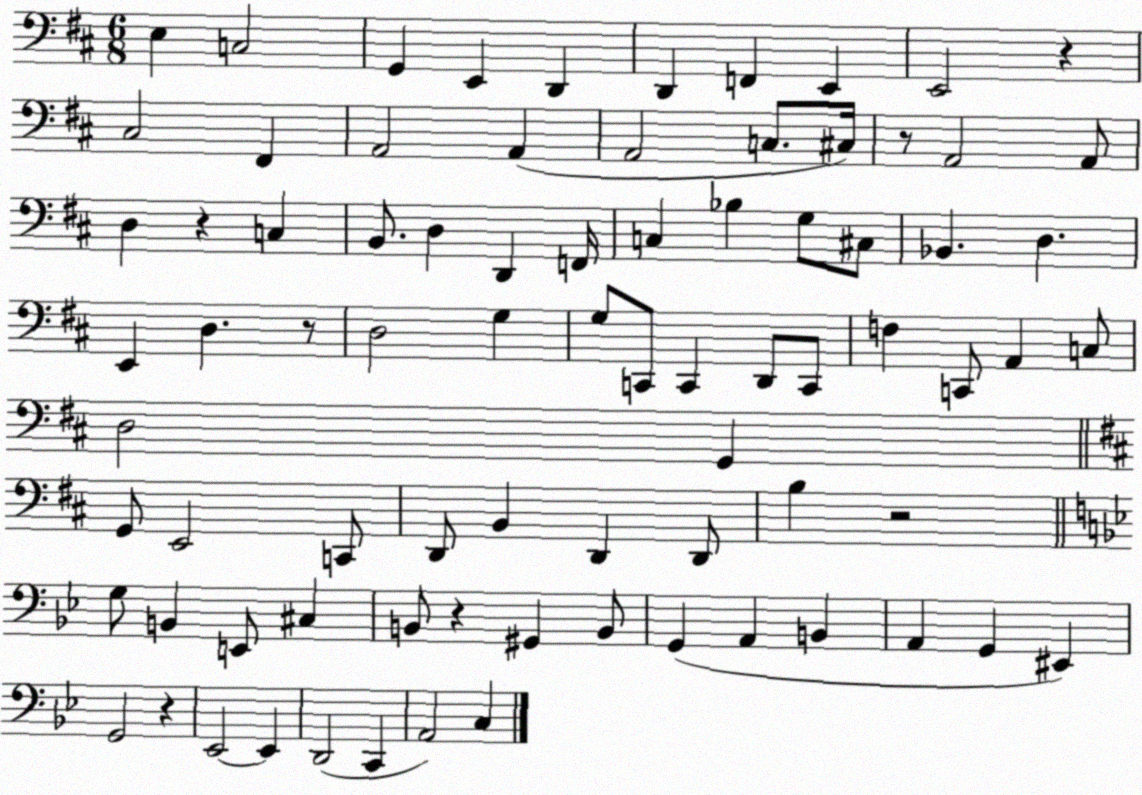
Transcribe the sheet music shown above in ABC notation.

X:1
T:
M:6/8
L:1/8
K:D clef=bass
E,2 =C,4 | G,,2 E,,2 D,,2 | D,,2 =F,,2 E,,2 | E,,4 z2 |
C,4 F,,2 | A,,4 (A,,2 | A,,4 =C,3/2 ^C,/2) | z A,,4 A,, |
D,2 z2 =C,2 | B,,3/2 D,2 D,,2 =F,,/2 | =C,2 _B,2 G, ^C, | _B,,3 D,3 |
E,,2 D,3 z | D,4 G,2 | G, =C,, =C,,2 D,, =C,, | =F,2 =C,, A,,2 =C, |
D,4 G,,2 ||
K:Bm clef=bass
G,, E,,4 =C,, | D,, B,,2 D,,2 D,, | B,2 z4 ||
K:Bb clef=bass
G, =B,,2 =E,, ^C,2 | =B,, z2 ^G,,2 =B,, | (G,,2 A,,2 =B,,2 | A,,2 G,,2 ^E,,2) |
G,,4 z2 | E,,4- E,,2 | (D,,4 C,,2 | A,,4) C,2 |]